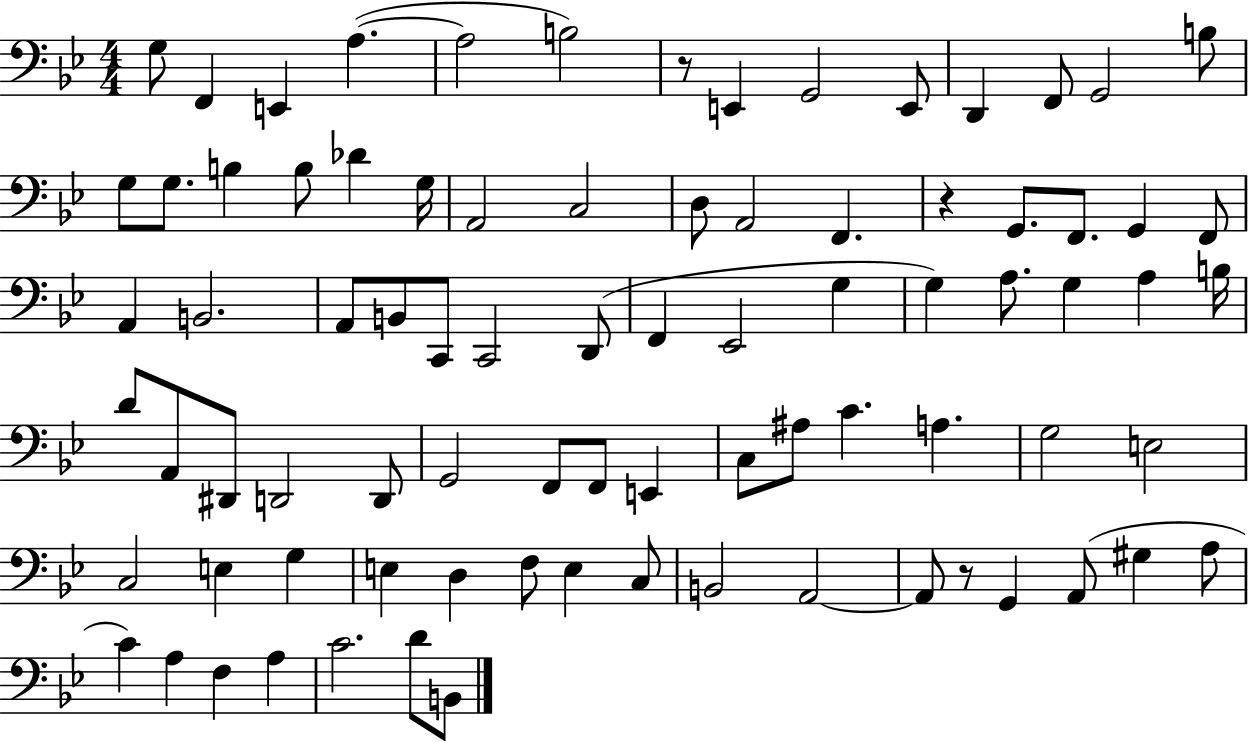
{
  \clef bass
  \numericTimeSignature
  \time 4/4
  \key bes \major
  g8 f,4 e,4 a4.~( | a2 b2) | r8 e,4 g,2 e,8 | d,4 f,8 g,2 b8 | \break g8 g8. b4 b8 des'4 g16 | a,2 c2 | d8 a,2 f,4. | r4 g,8. f,8. g,4 f,8 | \break a,4 b,2. | a,8 b,8 c,8 c,2 d,8( | f,4 ees,2 g4 | g4) a8. g4 a4 b16 | \break d'8 a,8 dis,8 d,2 d,8 | g,2 f,8 f,8 e,4 | c8 ais8 c'4. a4. | g2 e2 | \break c2 e4 g4 | e4 d4 f8 e4 c8 | b,2 a,2~ | a,8 r8 g,4 a,8( gis4 a8 | \break c'4) a4 f4 a4 | c'2. d'8 b,8 | \bar "|."
}